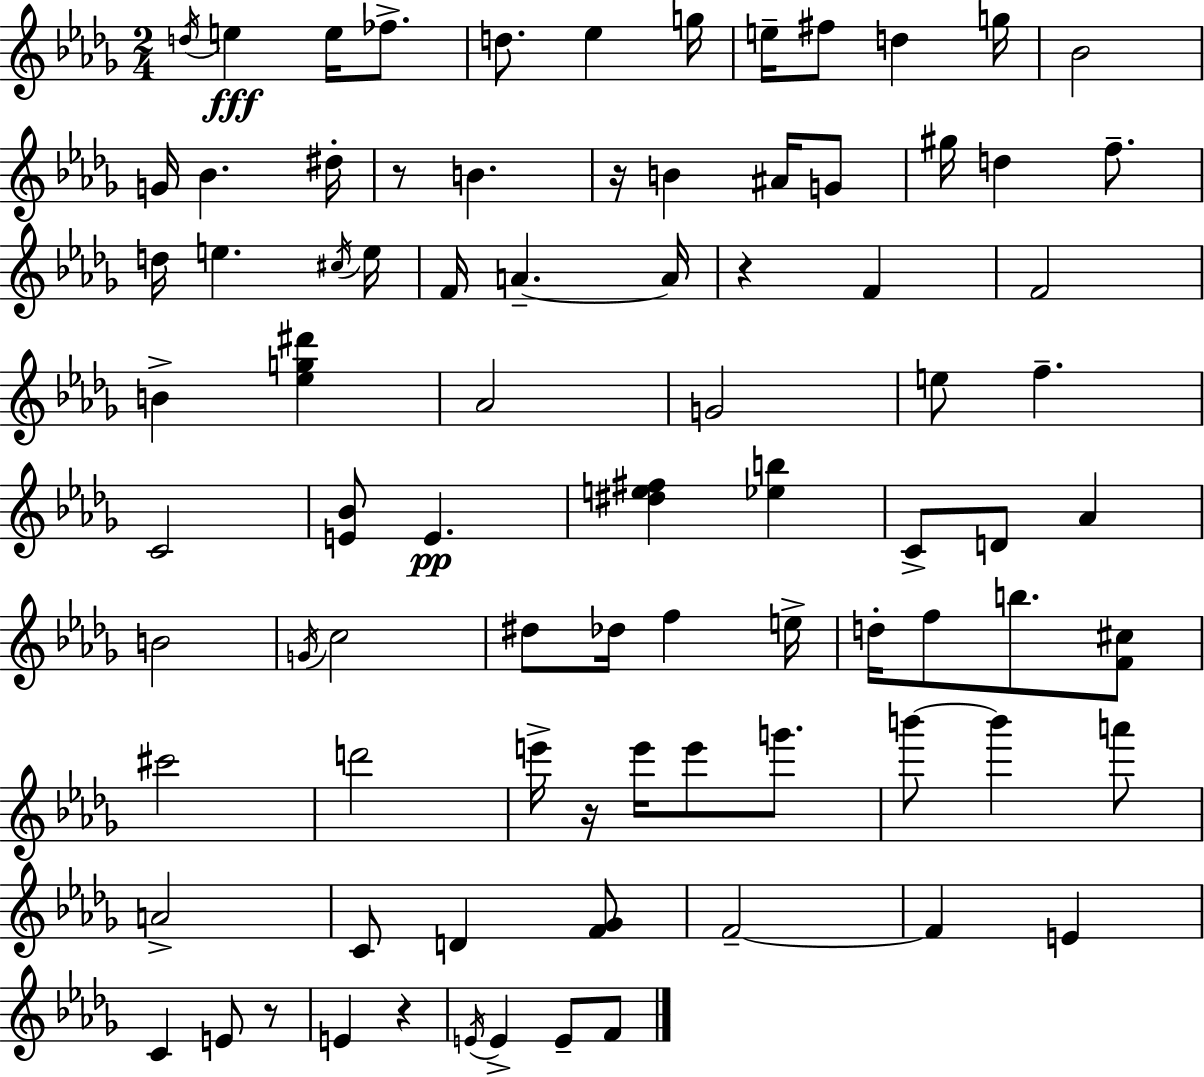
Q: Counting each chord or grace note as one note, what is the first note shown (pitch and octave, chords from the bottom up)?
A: D5